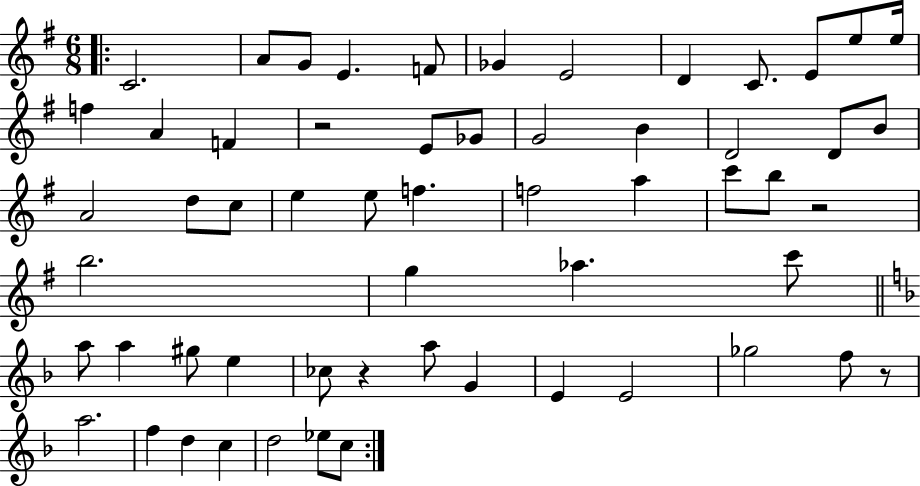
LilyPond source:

{
  \clef treble
  \numericTimeSignature
  \time 6/8
  \key g \major
  \repeat volta 2 { \bar ".|:" c'2. | a'8 g'8 e'4. f'8 | ges'4 e'2 | d'4 c'8. e'8 e''8 e''16 | \break f''4 a'4 f'4 | r2 e'8 ges'8 | g'2 b'4 | d'2 d'8 b'8 | \break a'2 d''8 c''8 | e''4 e''8 f''4. | f''2 a''4 | c'''8 b''8 r2 | \break b''2. | g''4 aes''4. c'''8 | \bar "||" \break \key f \major a''8 a''4 gis''8 e''4 | ces''8 r4 a''8 g'4 | e'4 e'2 | ges''2 f''8 r8 | \break a''2. | f''4 d''4 c''4 | d''2 ees''8 c''8 | }
}